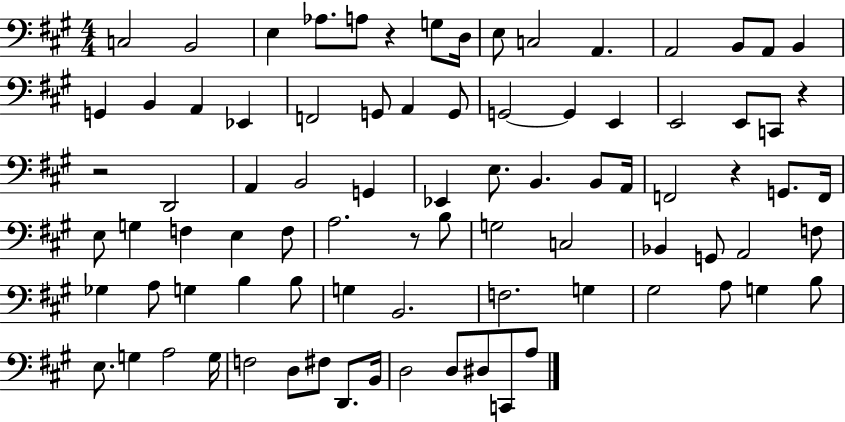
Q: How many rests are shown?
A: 5